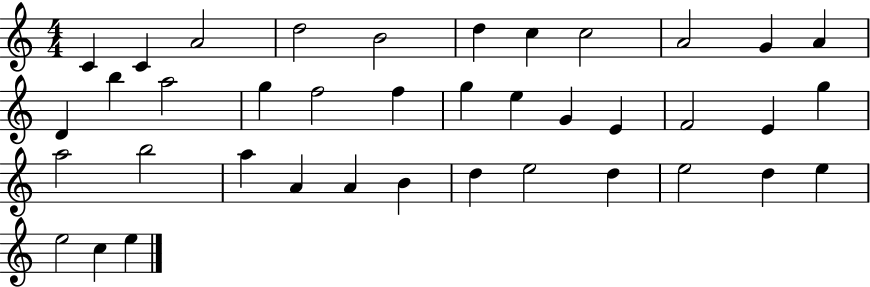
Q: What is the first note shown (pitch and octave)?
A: C4